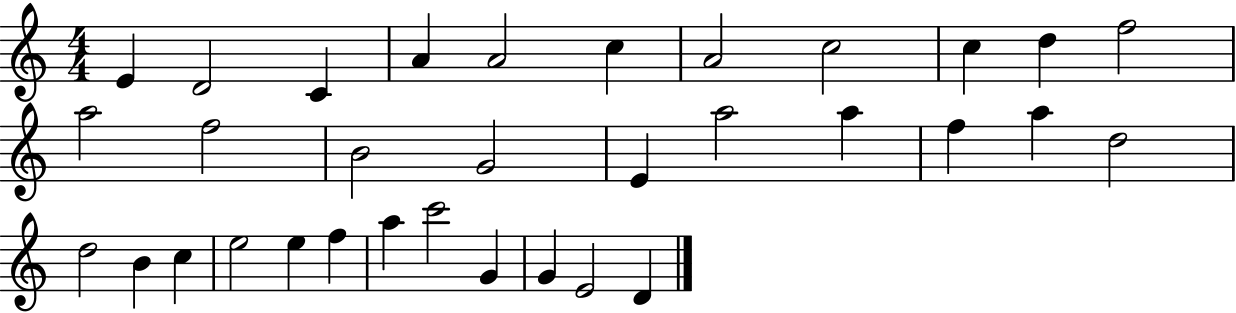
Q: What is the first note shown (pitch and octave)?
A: E4